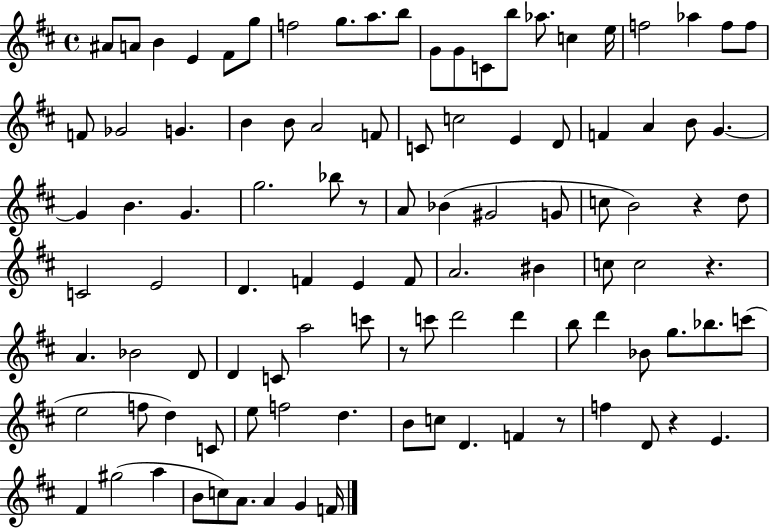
X:1
T:
M:C
L:1/8
K:D
^A =A B2 E2 F g | =f4 g3/2 a3/2 b | G G =C b _a3/2 =c2 e/2 | =f4 _a2 =f =f |
=F _G4 =G3 | B2 B A4 =F | =C =c4 E2 D | =F2 A2 B G3- |
G2 B3 G3 | g6 _b z | A (_B2 ^G4 =G | =c B4) z2 d |
=C4 E4 | D3 =F2 E2 =F | A6 ^B2 | =c =c4 z3 |
A3 _B4 D | D2 =C a4 =c' | z =c' d'4 d'2 | b d'2 _B g3/2 _b3/2 (=c' |
e4 =f d2) =C | e =f4 d3 | B =c D3 =F2 z | =f2 D z2 E3 |
F2 (^g4 a2 | B =c) A3/2 A2 G2 =F/2 |]